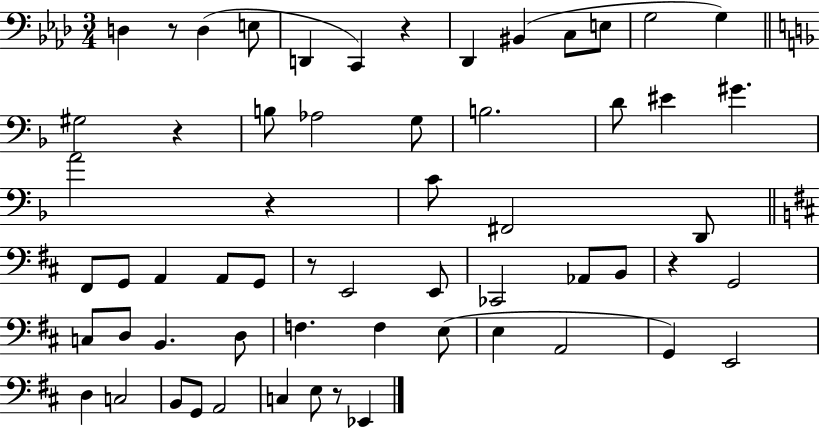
{
  \clef bass
  \numericTimeSignature
  \time 3/4
  \key aes \major
  d4 r8 d4( e8 | d,4 c,4) r4 | des,4 bis,4( c8 e8 | g2 g4) | \break \bar "||" \break \key f \major gis2 r4 | b8 aes2 g8 | b2. | d'8 eis'4 gis'4. | \break a'2 r4 | c'8 fis,2 d,8 | \bar "||" \break \key d \major fis,8 g,8 a,4 a,8 g,8 | r8 e,2 e,8 | ces,2 aes,8 b,8 | r4 g,2 | \break c8 d8 b,4. d8 | f4. f4 e8( | e4 a,2 | g,4) e,2 | \break d4 c2 | b,8 g,8 a,2 | c4 e8 r8 ees,4 | \bar "|."
}